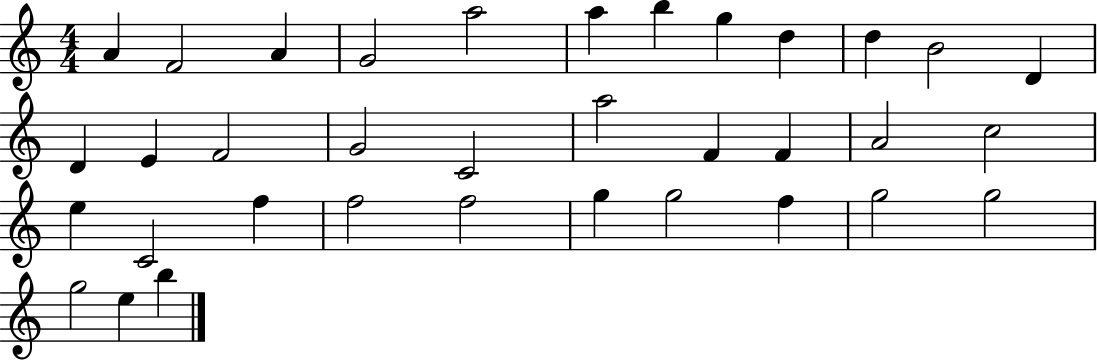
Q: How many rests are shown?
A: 0